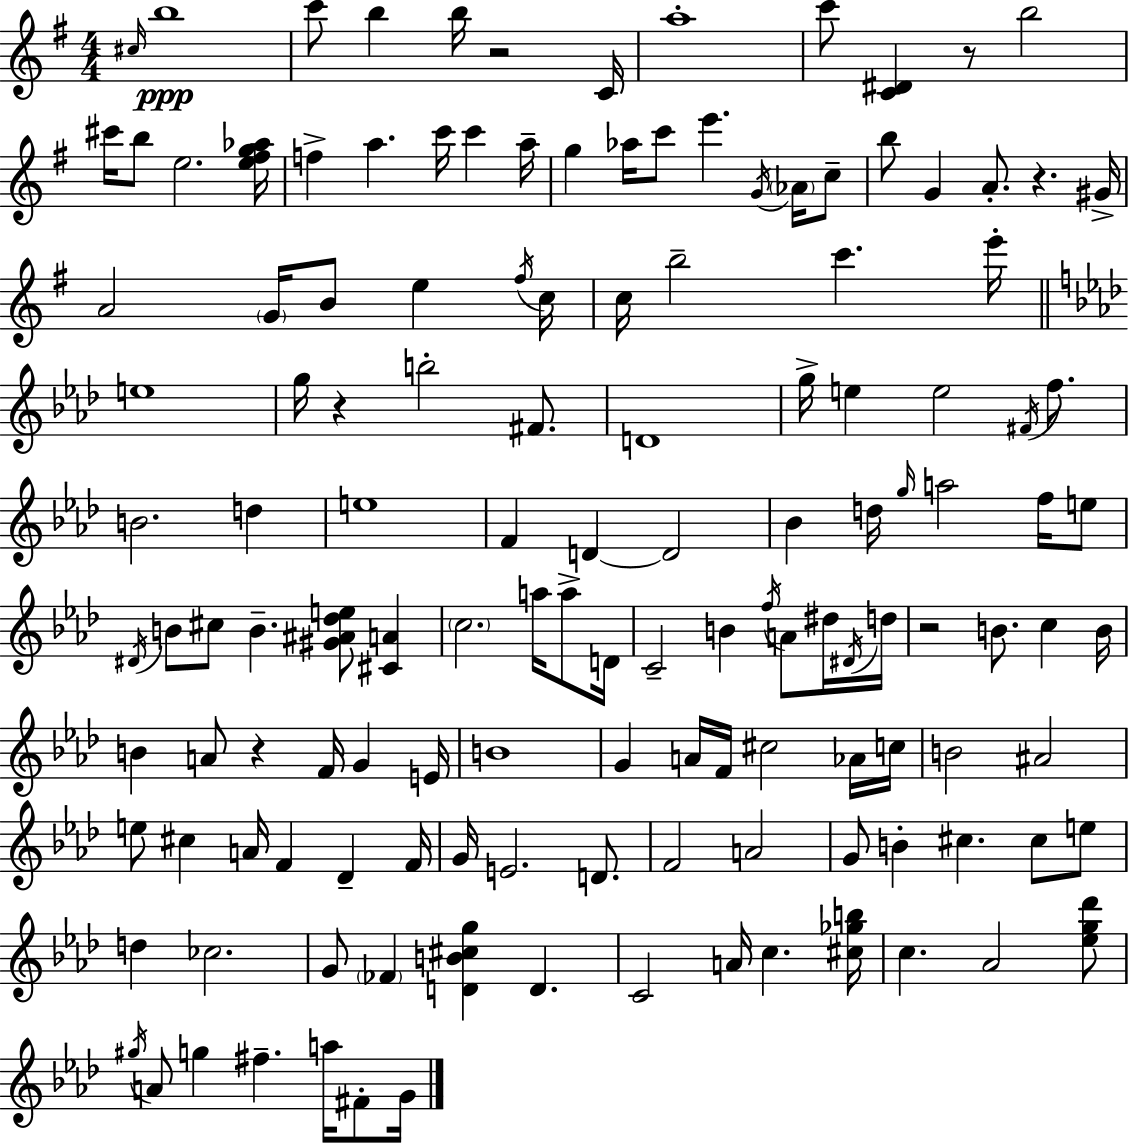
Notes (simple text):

{C#5/s} B5/w C6/e B5/q B5/s R/h C4/s A5/w C6/e [C4,D#4]/q R/e B5/h C#6/s B5/e E5/h. [E5,F#5,G5,Ab5]/s F5/q A5/q. C6/s C6/q A5/s G5/q Ab5/s C6/e E6/q. {G4/s} Ab4/s C5/e B5/e G4/q A4/e. R/q. G#4/s A4/h G4/s B4/e E5/q {F#5/s} C5/s C5/s B5/h C6/q. E6/s E5/w G5/s R/q B5/h F#4/e. D4/w G5/s E5/q E5/h {F#4/s} F5/e. B4/h. D5/q E5/w F4/q D4/q D4/h Bb4/q D5/s {G5/s} A5/h F5/s E5/e {D#4/s} B4/e C#5/e B4/q. [G#4,A#4,Db5,E5]/e [C#4,A4]/q C5/h. A5/s A5/e D4/s C4/h B4/q {F5/s} A4/e D#5/s {D#4/s} D5/s R/h B4/e. C5/q B4/s B4/q A4/e R/q F4/s G4/q E4/s B4/w G4/q A4/s F4/s C#5/h Ab4/s C5/s B4/h A#4/h E5/e C#5/q A4/s F4/q Db4/q F4/s G4/s E4/h. D4/e. F4/h A4/h G4/e B4/q C#5/q. C#5/e E5/e D5/q Cb5/h. G4/e Fb4/q [D4,B4,C#5,G5]/q D4/q. C4/h A4/s C5/q. [C#5,Gb5,B5]/s C5/q. Ab4/h [Eb5,G5,Db6]/e {G#5/s} A4/e G5/q F#5/q. A5/s F#4/e G4/s